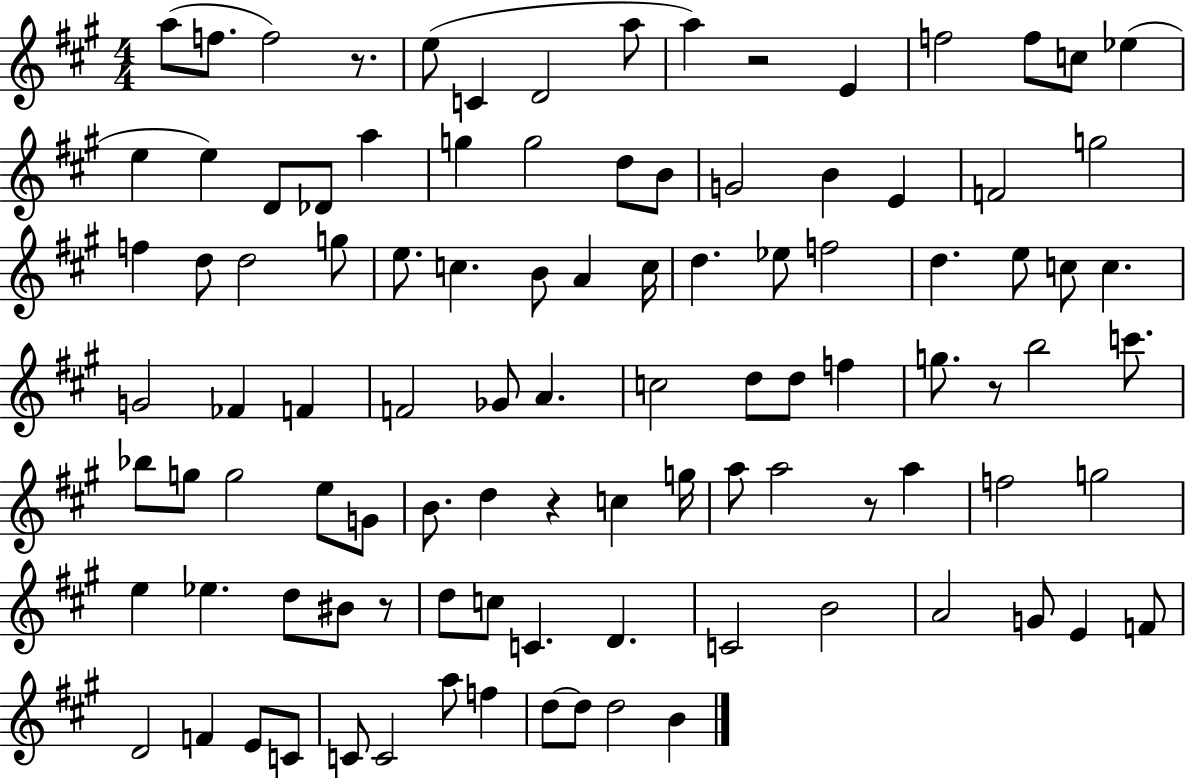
{
  \clef treble
  \numericTimeSignature
  \time 4/4
  \key a \major
  a''8( f''8. f''2) r8. | e''8( c'4 d'2 a''8 | a''4) r2 e'4 | f''2 f''8 c''8 ees''4( | \break e''4 e''4) d'8 des'8 a''4 | g''4 g''2 d''8 b'8 | g'2 b'4 e'4 | f'2 g''2 | \break f''4 d''8 d''2 g''8 | e''8. c''4. b'8 a'4 c''16 | d''4. ees''8 f''2 | d''4. e''8 c''8 c''4. | \break g'2 fes'4 f'4 | f'2 ges'8 a'4. | c''2 d''8 d''8 f''4 | g''8. r8 b''2 c'''8. | \break bes''8 g''8 g''2 e''8 g'8 | b'8. d''4 r4 c''4 g''16 | a''8 a''2 r8 a''4 | f''2 g''2 | \break e''4 ees''4. d''8 bis'8 r8 | d''8 c''8 c'4. d'4. | c'2 b'2 | a'2 g'8 e'4 f'8 | \break d'2 f'4 e'8 c'8 | c'8 c'2 a''8 f''4 | d''8~ d''8 d''2 b'4 | \bar "|."
}